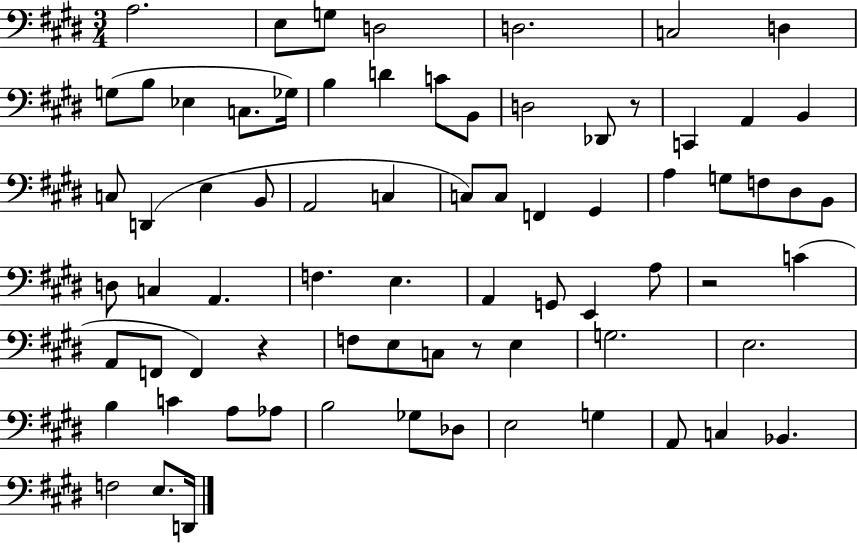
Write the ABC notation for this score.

X:1
T:
M:3/4
L:1/8
K:E clef=bass
A,6 | E, =G, =D,4 | =D,6 | =C,4 =D,2 |
(=G, B, _E,2 =C,3/2 _G,/2) | B,2 =D2 =C B,, | =D,4 _D,, z | =C,,2 A,,2 B,,2 |
=C, (=D,,2 E,2 B,, | A,,4 =C,2 | =C,) =C, =F,,2 G,,2 | A,2 =G, =F, D, B,, |
=D, =C,2 A,,3 | =F,3 E,3 | A,,2 =G,, E,,2 A, | z4 (=C2 |
A,, =F,, =F,,2) z2 | =F, E, =C, z E,2 | =G,6 | E,6 |
B,2 =C2 A, _A, | B,4 _G, _D, | E,4 =G,2 | A,, =C,2 _B,,3 |
=F,4 E,3/2 =D,,/2 |]